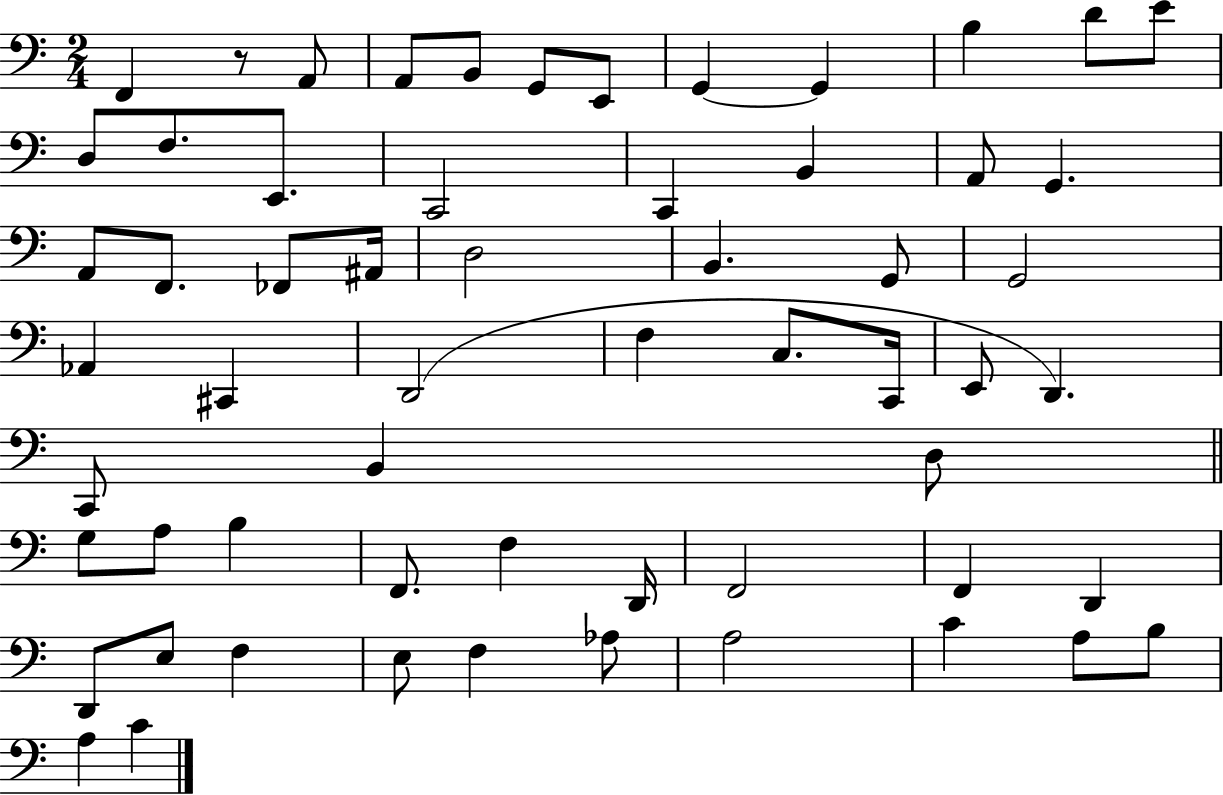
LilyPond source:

{
  \clef bass
  \numericTimeSignature
  \time 2/4
  \key c \major
  f,4 r8 a,8 | a,8 b,8 g,8 e,8 | g,4~ g,4 | b4 d'8 e'8 | \break d8 f8. e,8. | c,2 | c,4 b,4 | a,8 g,4. | \break a,8 f,8. fes,8 ais,16 | d2 | b,4. g,8 | g,2 | \break aes,4 cis,4 | d,2( | f4 c8. c,16 | e,8 d,4.) | \break c,8 b,4 d8 | \bar "||" \break \key a \minor g8 a8 b4 | f,8. f4 d,16 | f,2 | f,4 d,4 | \break d,8 e8 f4 | e8 f4 aes8 | a2 | c'4 a8 b8 | \break a4 c'4 | \bar "|."
}